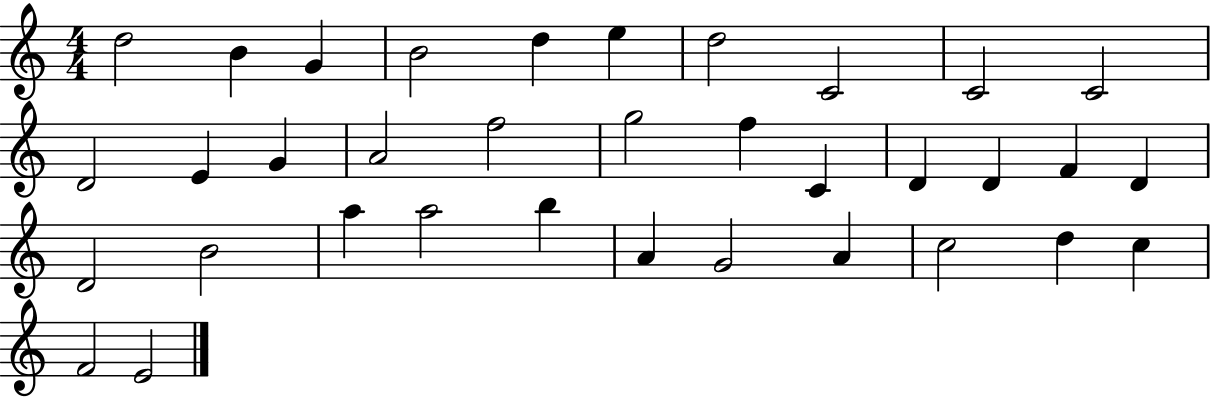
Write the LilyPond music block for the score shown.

{
  \clef treble
  \numericTimeSignature
  \time 4/4
  \key c \major
  d''2 b'4 g'4 | b'2 d''4 e''4 | d''2 c'2 | c'2 c'2 | \break d'2 e'4 g'4 | a'2 f''2 | g''2 f''4 c'4 | d'4 d'4 f'4 d'4 | \break d'2 b'2 | a''4 a''2 b''4 | a'4 g'2 a'4 | c''2 d''4 c''4 | \break f'2 e'2 | \bar "|."
}